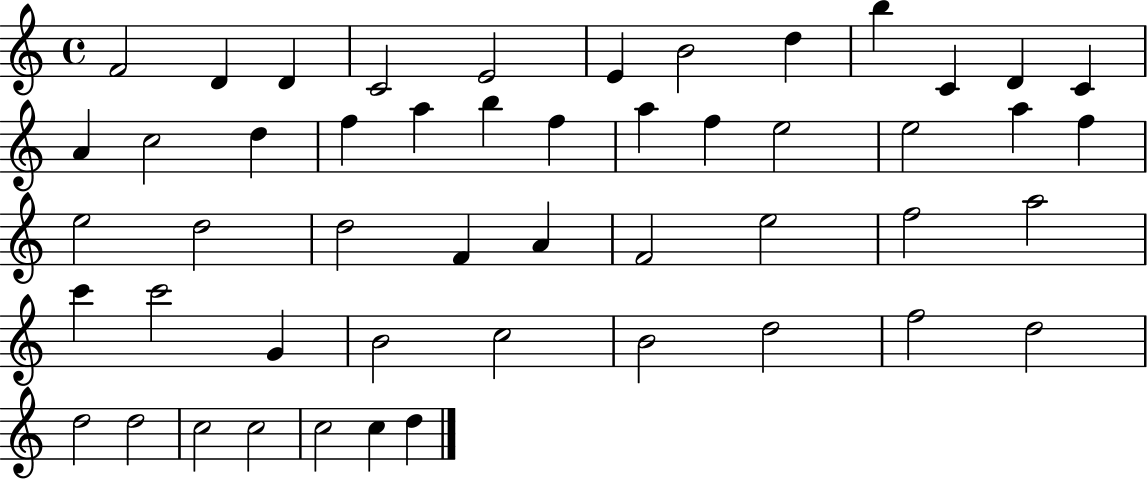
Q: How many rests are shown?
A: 0